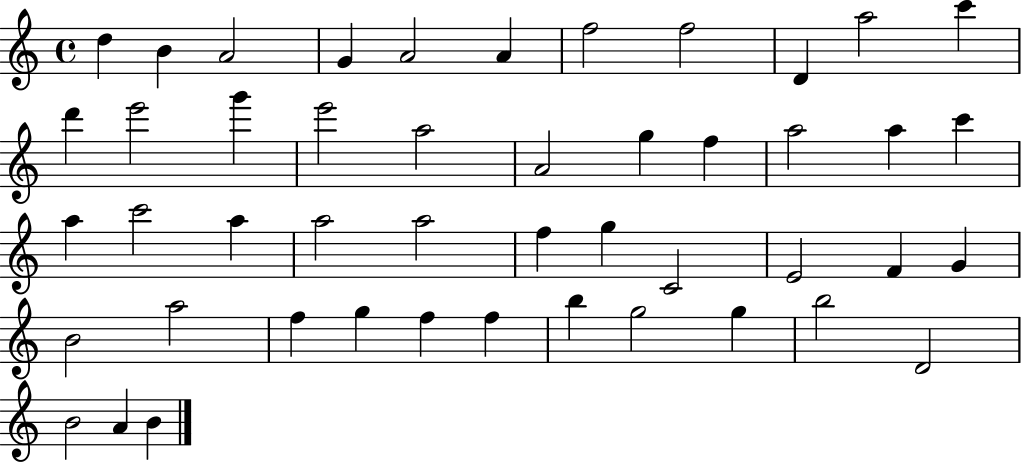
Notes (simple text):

D5/q B4/q A4/h G4/q A4/h A4/q F5/h F5/h D4/q A5/h C6/q D6/q E6/h G6/q E6/h A5/h A4/h G5/q F5/q A5/h A5/q C6/q A5/q C6/h A5/q A5/h A5/h F5/q G5/q C4/h E4/h F4/q G4/q B4/h A5/h F5/q G5/q F5/q F5/q B5/q G5/h G5/q B5/h D4/h B4/h A4/q B4/q